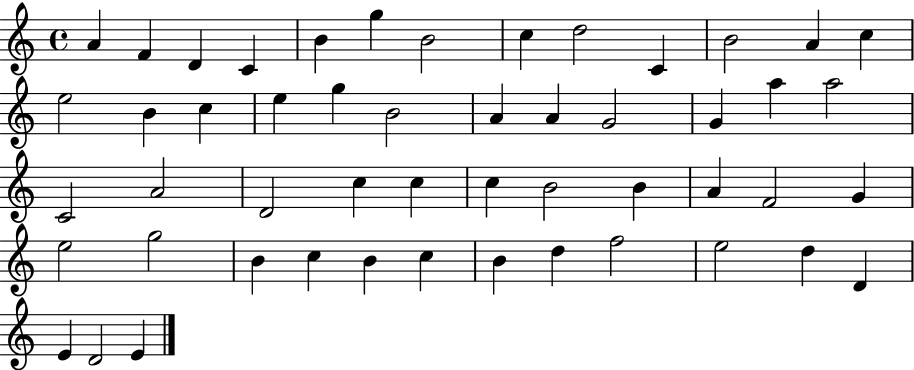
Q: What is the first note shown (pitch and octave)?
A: A4